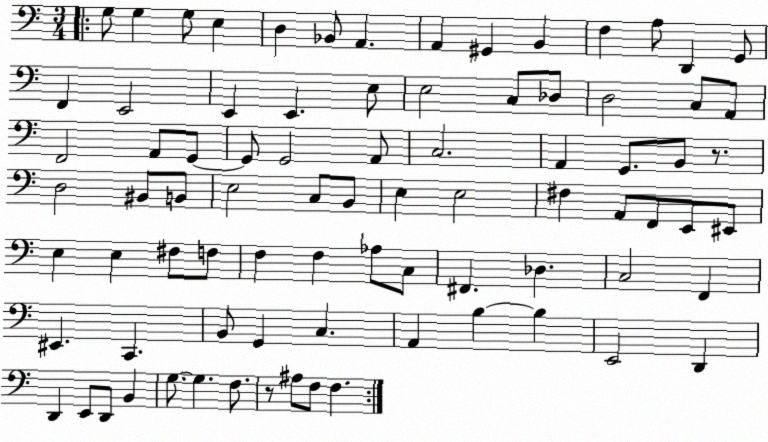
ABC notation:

X:1
T:
M:3/4
L:1/8
K:C clef=bass
|: G, G,2 G, E,2 | D,2 _B,, A,,3 | A,,2 ^G,,2 B,,2 | F,2 A, D,,2 G,, |
F,,2 E,,4 | E,,2 E,,3 E, | E,4 C, _D, | D,4 C, A,, |
F,,4 A,, G,,- | G,, G,,4 A,, | C,6 | A,,2 G,,3/2 B,, z3/2 |
D,4 ^B,, =B,, | E,4 C, B,, | E,2 E,4 | ^F,2 A,, =F,, E,, ^E,, |
E,2 E,2 ^F, =F, | F,2 F,2 _A, C, | ^F,,3 _D,3 | C,4 F,,2 |
^E,,3 C,,3 | B,, G,,2 C,3 | A,,2 B,2- B,2 | E,,4 D,,2 |
D,,2 E,, D,, B,,2 | G,3/2- G,3 F,3/2 | z ^A, F, F,3 :|